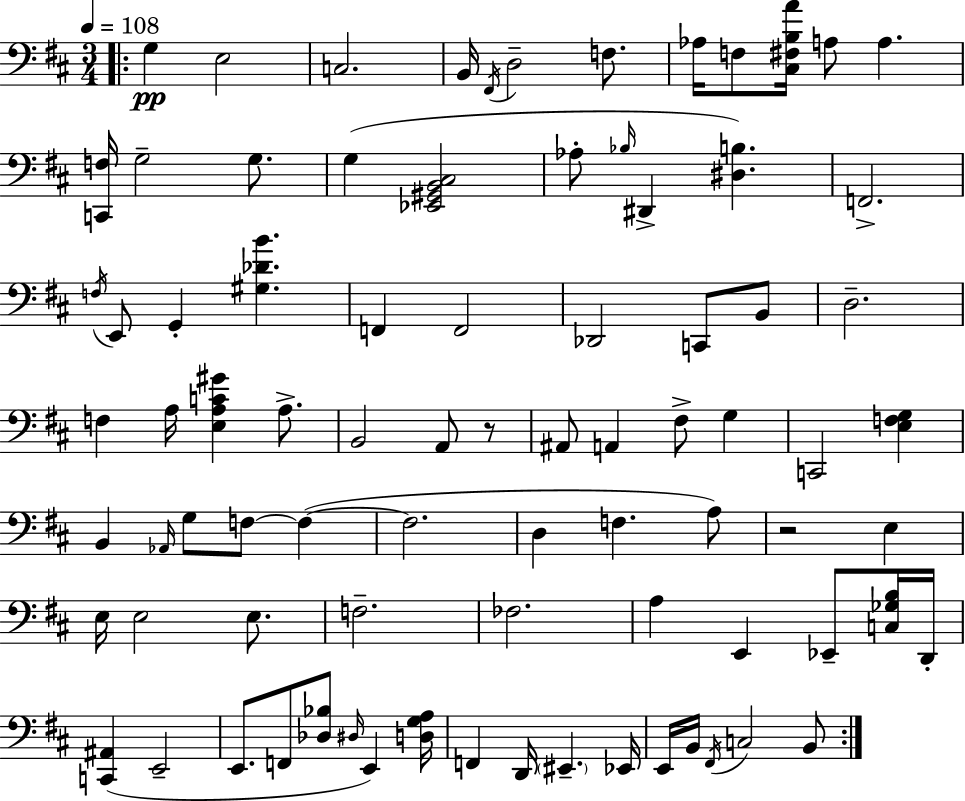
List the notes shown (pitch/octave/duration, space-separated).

G3/q E3/h C3/h. B2/s {F#2/s} D3/h F3/e. Ab3/s F3/e [C#3,F#3,B3,A4]/s A3/e A3/q. [C2,F3]/s G3/h G3/e. G3/q [Eb2,G#2,B2,C#3]/h Ab3/e {Bb3/s} D#2/q [D#3,B3]/q. F2/h. {F3/s} E2/e G2/q [G#3,Db4,B4]/q. F2/q F2/h Db2/h C2/e B2/e D3/h. F3/q A3/s [E3,A3,C4,G#4]/q A3/e. B2/h A2/e R/e A#2/e A2/q F#3/e G3/q C2/h [E3,F3,G3]/q B2/q {Ab2/s} G3/e F3/e F3/q F3/h. D3/q F3/q. A3/e R/h E3/q E3/s E3/h E3/e. F3/h. Fb3/h. A3/q E2/q Eb2/e [C3,Gb3,B3]/s D2/s [C2,A#2]/q E2/h E2/e. F2/e [Db3,Bb3]/e {D#3/s} E2/q [D3,G3,A3]/s F2/q D2/s E#2/q. Eb2/s E2/s B2/s {F#2/s} C3/h B2/e